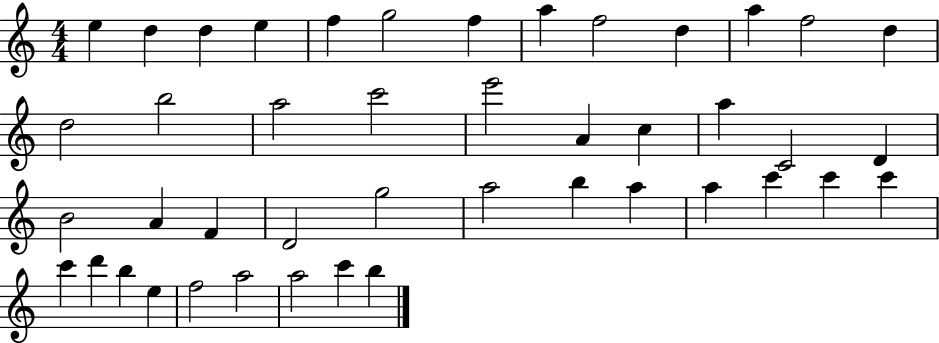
{
  \clef treble
  \numericTimeSignature
  \time 4/4
  \key c \major
  e''4 d''4 d''4 e''4 | f''4 g''2 f''4 | a''4 f''2 d''4 | a''4 f''2 d''4 | \break d''2 b''2 | a''2 c'''2 | e'''2 a'4 c''4 | a''4 c'2 d'4 | \break b'2 a'4 f'4 | d'2 g''2 | a''2 b''4 a''4 | a''4 c'''4 c'''4 c'''4 | \break c'''4 d'''4 b''4 e''4 | f''2 a''2 | a''2 c'''4 b''4 | \bar "|."
}